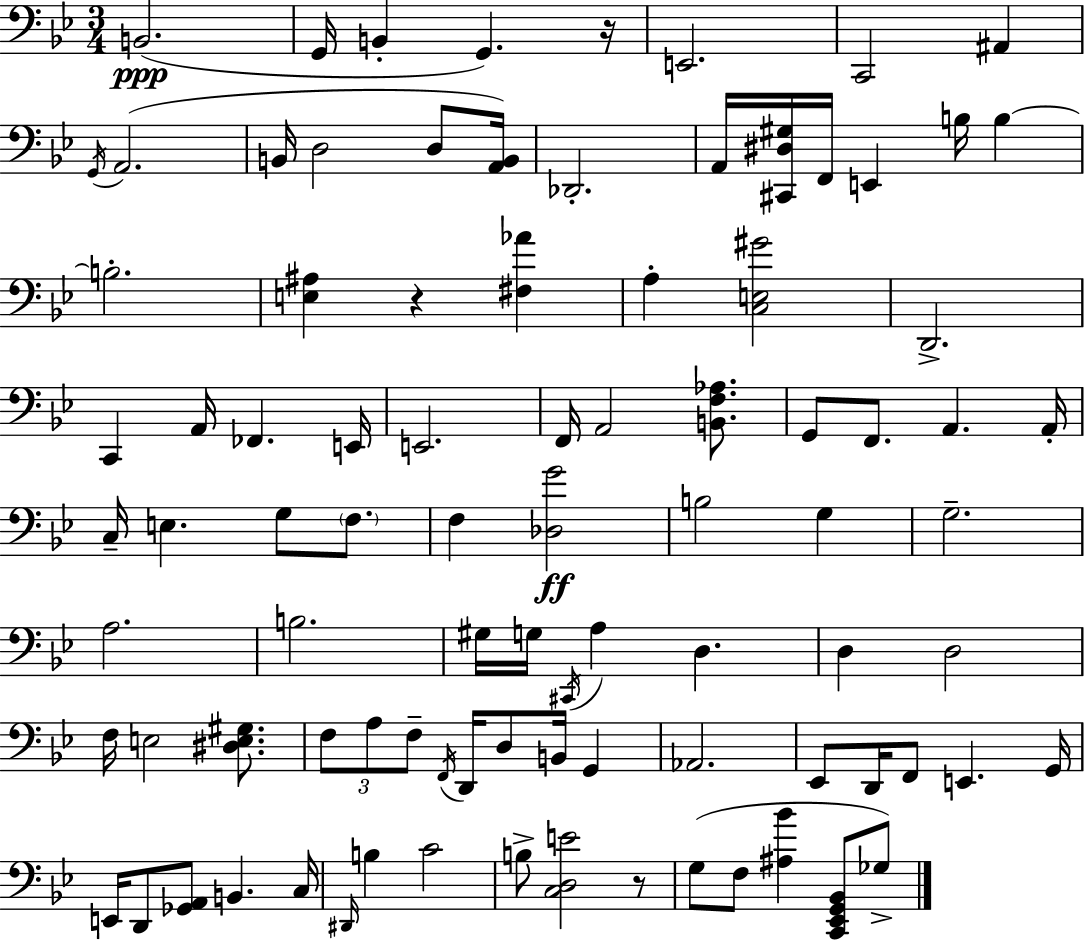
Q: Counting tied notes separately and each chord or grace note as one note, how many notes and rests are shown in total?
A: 91